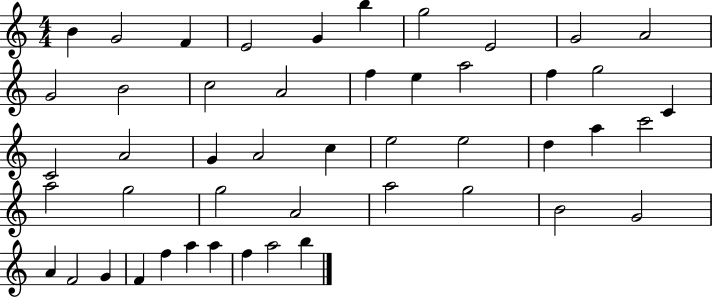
B4/q G4/h F4/q E4/h G4/q B5/q G5/h E4/h G4/h A4/h G4/h B4/h C5/h A4/h F5/q E5/q A5/h F5/q G5/h C4/q C4/h A4/h G4/q A4/h C5/q E5/h E5/h D5/q A5/q C6/h A5/h G5/h G5/h A4/h A5/h G5/h B4/h G4/h A4/q F4/h G4/q F4/q F5/q A5/q A5/q F5/q A5/h B5/q